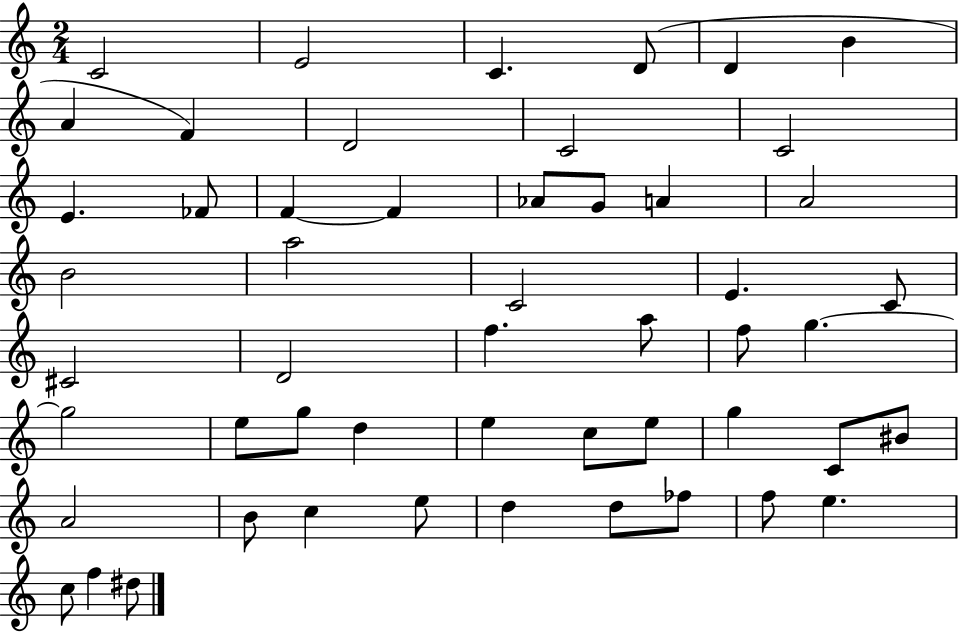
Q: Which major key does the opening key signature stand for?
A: C major